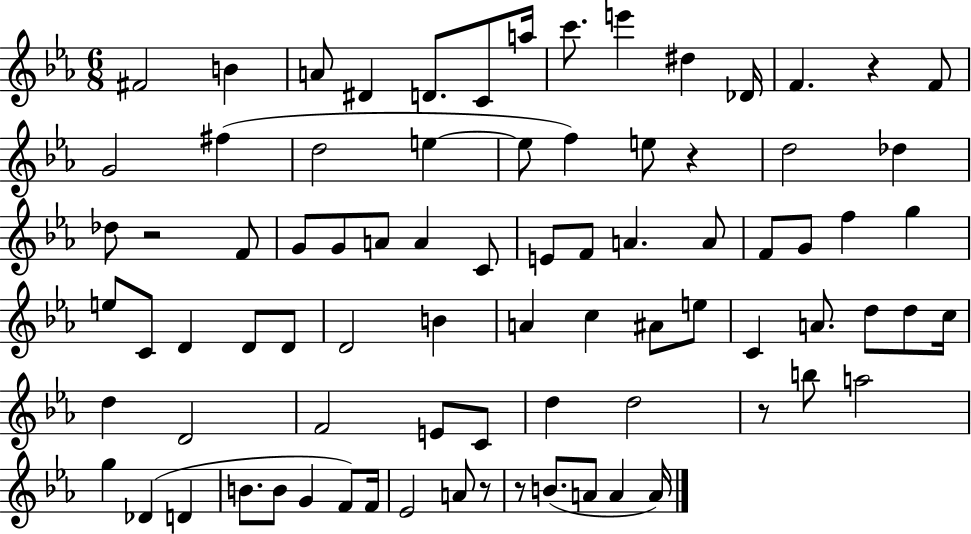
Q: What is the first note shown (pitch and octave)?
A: F#4